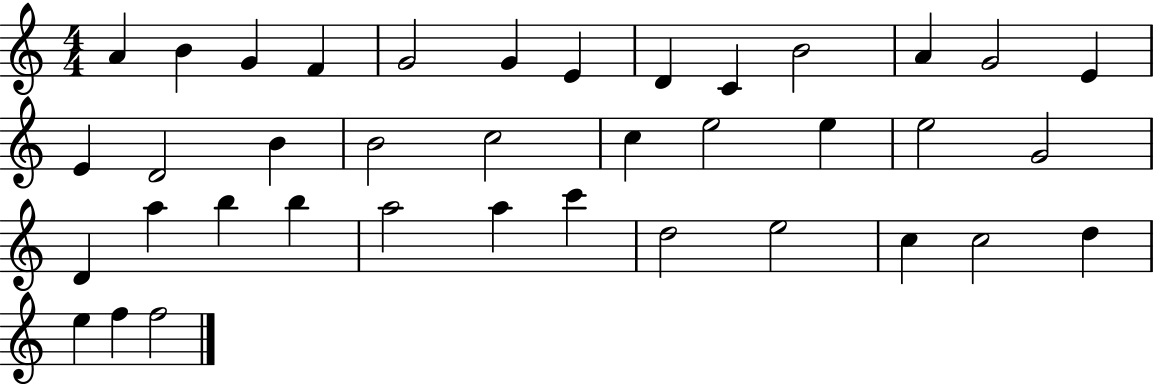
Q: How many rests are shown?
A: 0